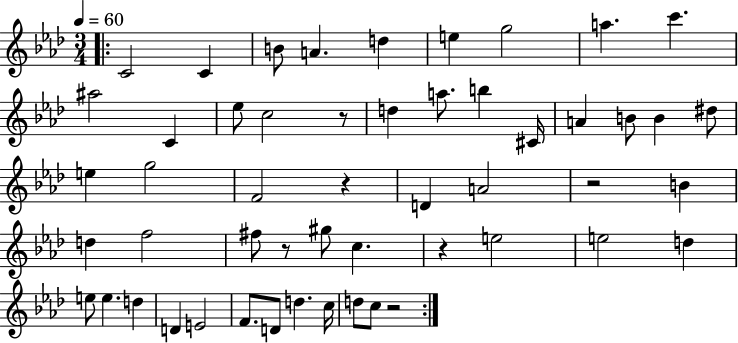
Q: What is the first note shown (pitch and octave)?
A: C4